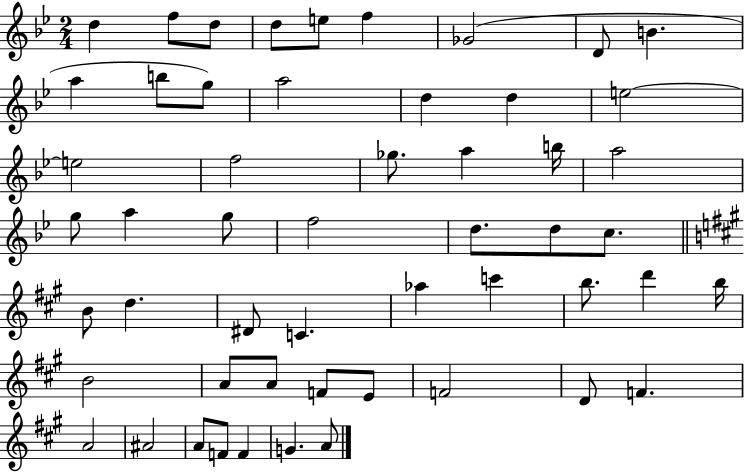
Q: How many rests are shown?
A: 0